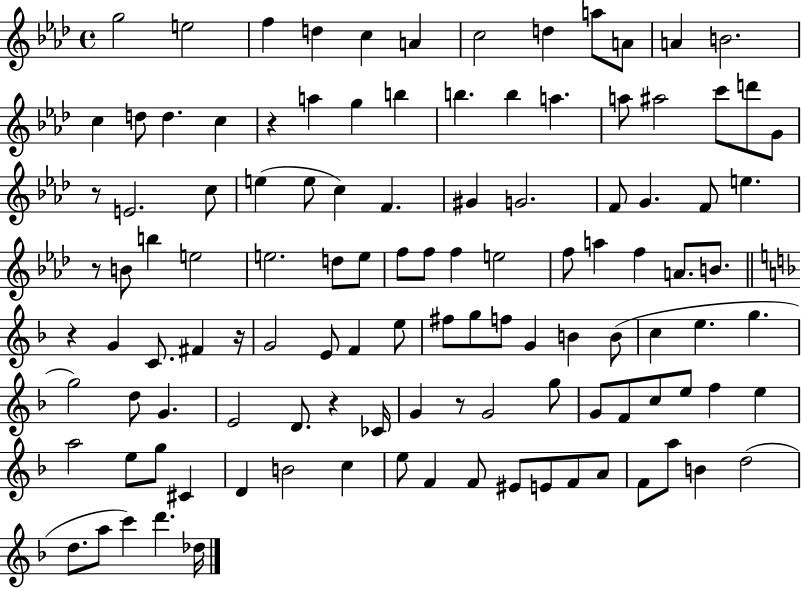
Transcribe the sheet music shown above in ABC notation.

X:1
T:
M:C
L:1/8
K:Ab
g4 =e4 | f2 =d2 c2 =A2 | c4 =d2 =a =A | =A2 =B6 |
c2 =d =d3 c2 | z2 =a2 g2 =b2 | =b3 =b2 =a3 | =a ^a4 c' =d' G |
z =E6 c | (=e2 =e c2) F3 | ^G2 =G6 | F G3 F =e3 |
z =B =b2 =e4 | =e6 =d =e | f f f2 =e4 | f =a2 f2 =A3/2 =B3/2 ||
K:F
z2 G2 C3/2 ^F2 z/2 | G4 E F2 e | ^f g =f G2 =B2 (=B | c2 e3 g3 |
g4) d G3 | E4 D3/2 z2 _C/2 | G2 z G4 g | G F c e f2 e2 |
a4 e g ^C2 | D2 =B4 c2 | e F2 F ^E =E F A | F a =B2 (d4 |
d3/2 a c'2) d'3 _d/2 |]